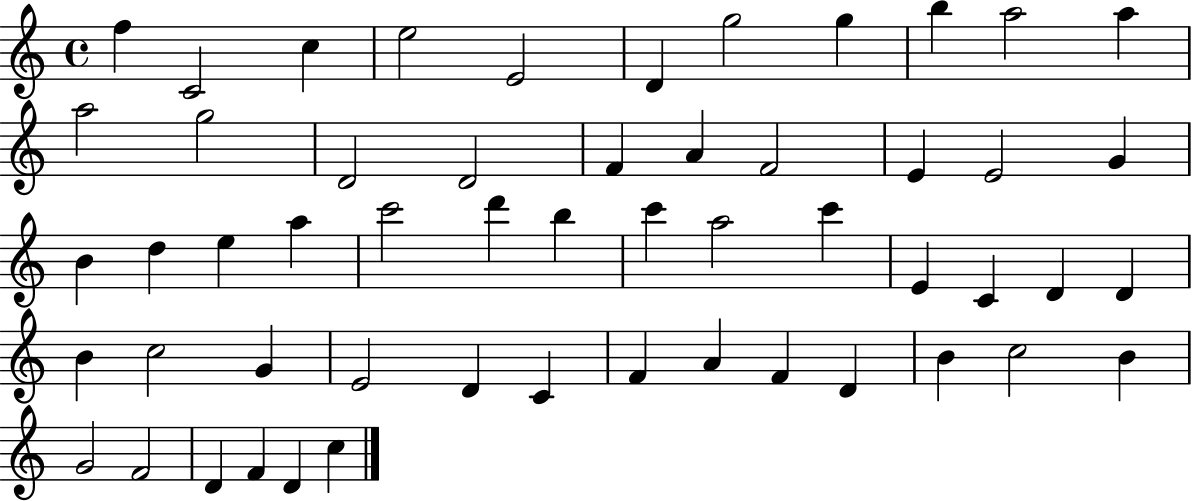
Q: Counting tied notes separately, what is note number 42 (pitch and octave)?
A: F4